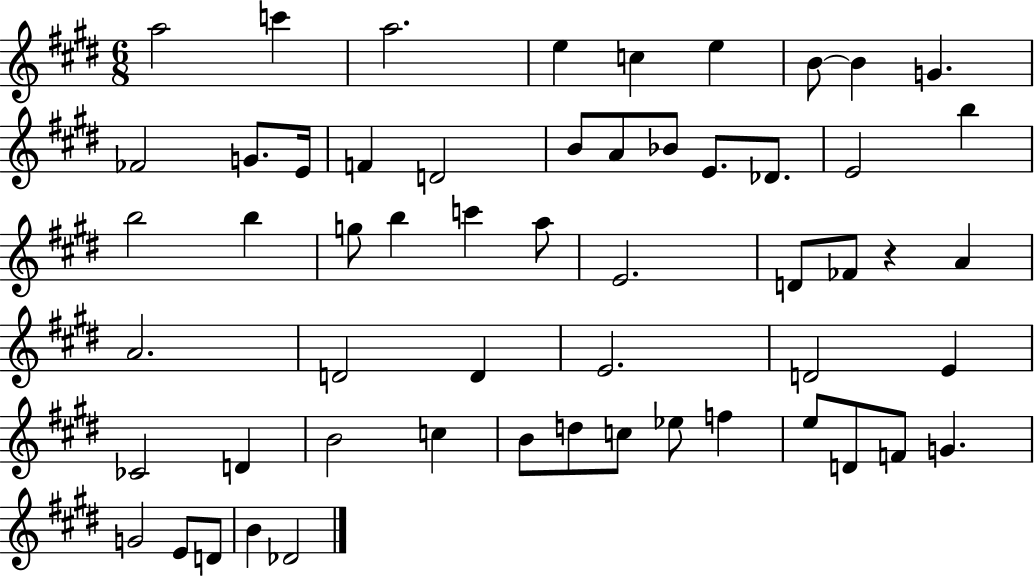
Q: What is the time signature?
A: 6/8